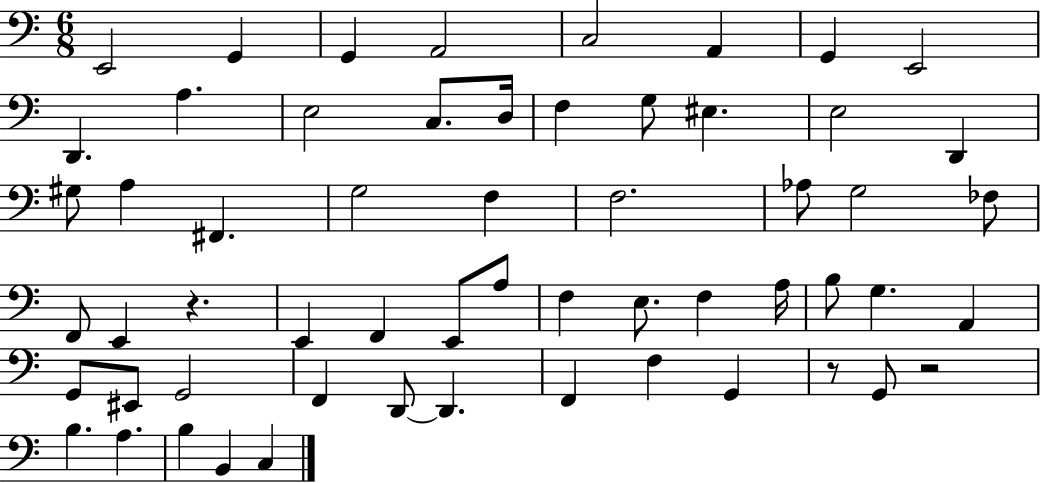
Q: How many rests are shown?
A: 3